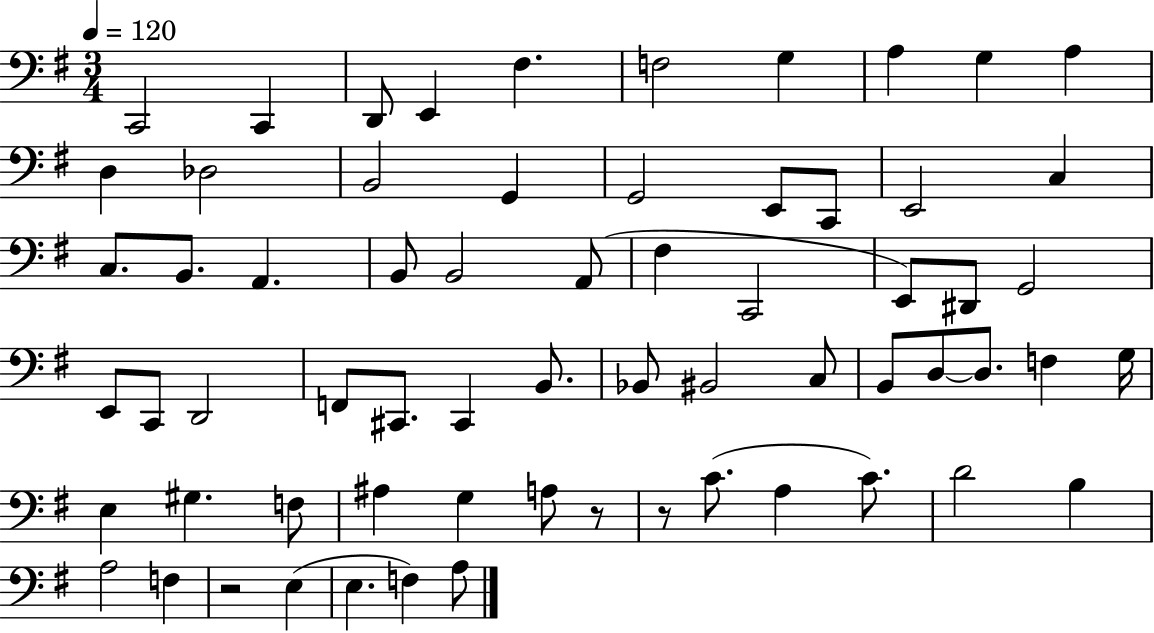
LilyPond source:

{
  \clef bass
  \numericTimeSignature
  \time 3/4
  \key g \major
  \tempo 4 = 120
  c,2 c,4 | d,8 e,4 fis4. | f2 g4 | a4 g4 a4 | \break d4 des2 | b,2 g,4 | g,2 e,8 c,8 | e,2 c4 | \break c8. b,8. a,4. | b,8 b,2 a,8( | fis4 c,2 | e,8) dis,8 g,2 | \break e,8 c,8 d,2 | f,8 cis,8. cis,4 b,8. | bes,8 bis,2 c8 | b,8 d8~ d8. f4 g16 | \break e4 gis4. f8 | ais4 g4 a8 r8 | r8 c'8.( a4 c'8.) | d'2 b4 | \break a2 f4 | r2 e4( | e4. f4) a8 | \bar "|."
}